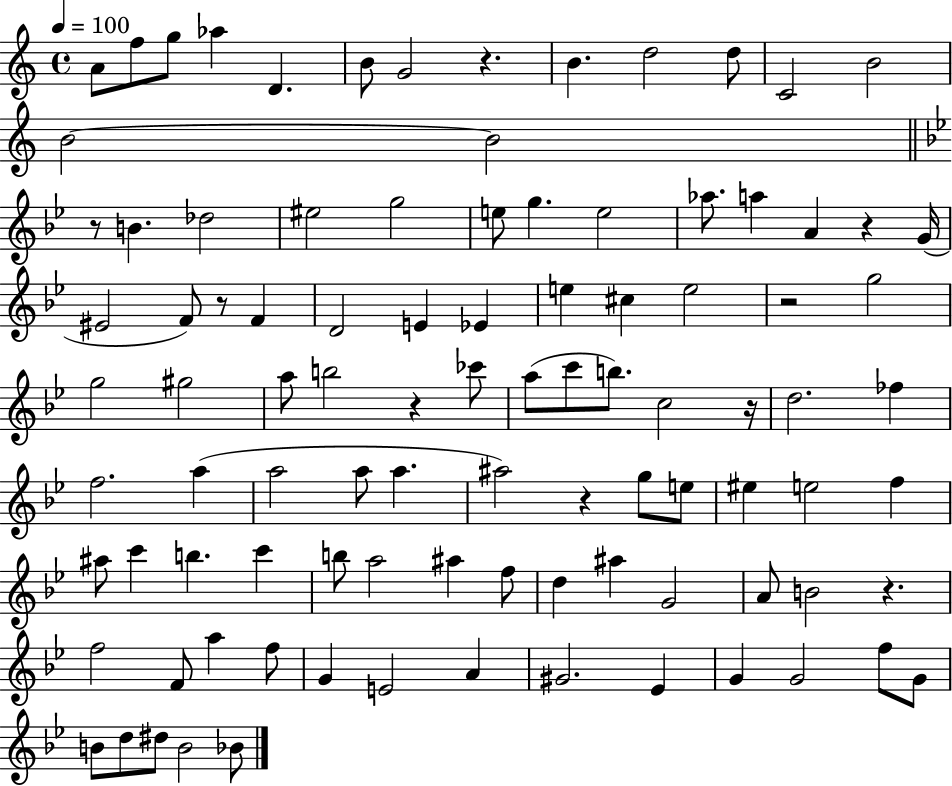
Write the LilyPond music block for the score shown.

{
  \clef treble
  \time 4/4
  \defaultTimeSignature
  \key c \major
  \tempo 4 = 100
  a'8 f''8 g''8 aes''4 d'4. | b'8 g'2 r4. | b'4. d''2 d''8 | c'2 b'2 | \break b'2~ b'2 | \bar "||" \break \key bes \major r8 b'4. des''2 | eis''2 g''2 | e''8 g''4. e''2 | aes''8. a''4 a'4 r4 g'16( | \break eis'2 f'8) r8 f'4 | d'2 e'4 ees'4 | e''4 cis''4 e''2 | r2 g''2 | \break g''2 gis''2 | a''8 b''2 r4 ces'''8 | a''8( c'''8 b''8.) c''2 r16 | d''2. fes''4 | \break f''2. a''4( | a''2 a''8 a''4. | ais''2) r4 g''8 e''8 | eis''4 e''2 f''4 | \break ais''8 c'''4 b''4. c'''4 | b''8 a''2 ais''4 f''8 | d''4 ais''4 g'2 | a'8 b'2 r4. | \break f''2 f'8 a''4 f''8 | g'4 e'2 a'4 | gis'2. ees'4 | g'4 g'2 f''8 g'8 | \break b'8 d''8 dis''8 b'2 bes'8 | \bar "|."
}